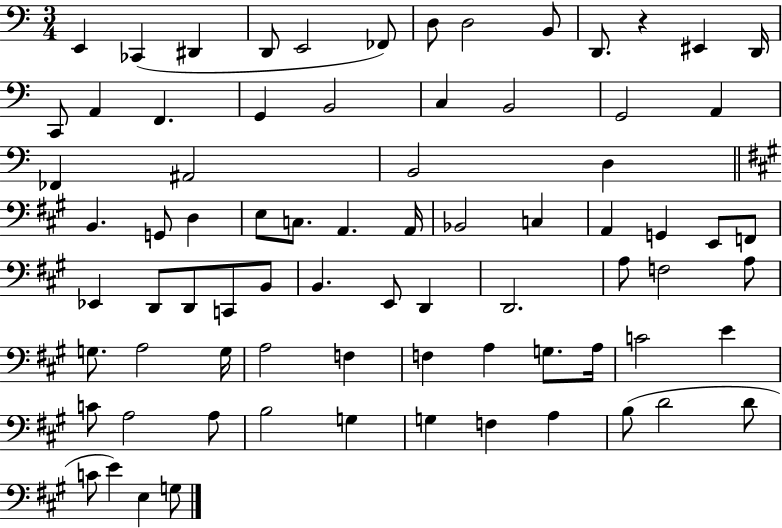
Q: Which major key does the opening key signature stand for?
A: C major